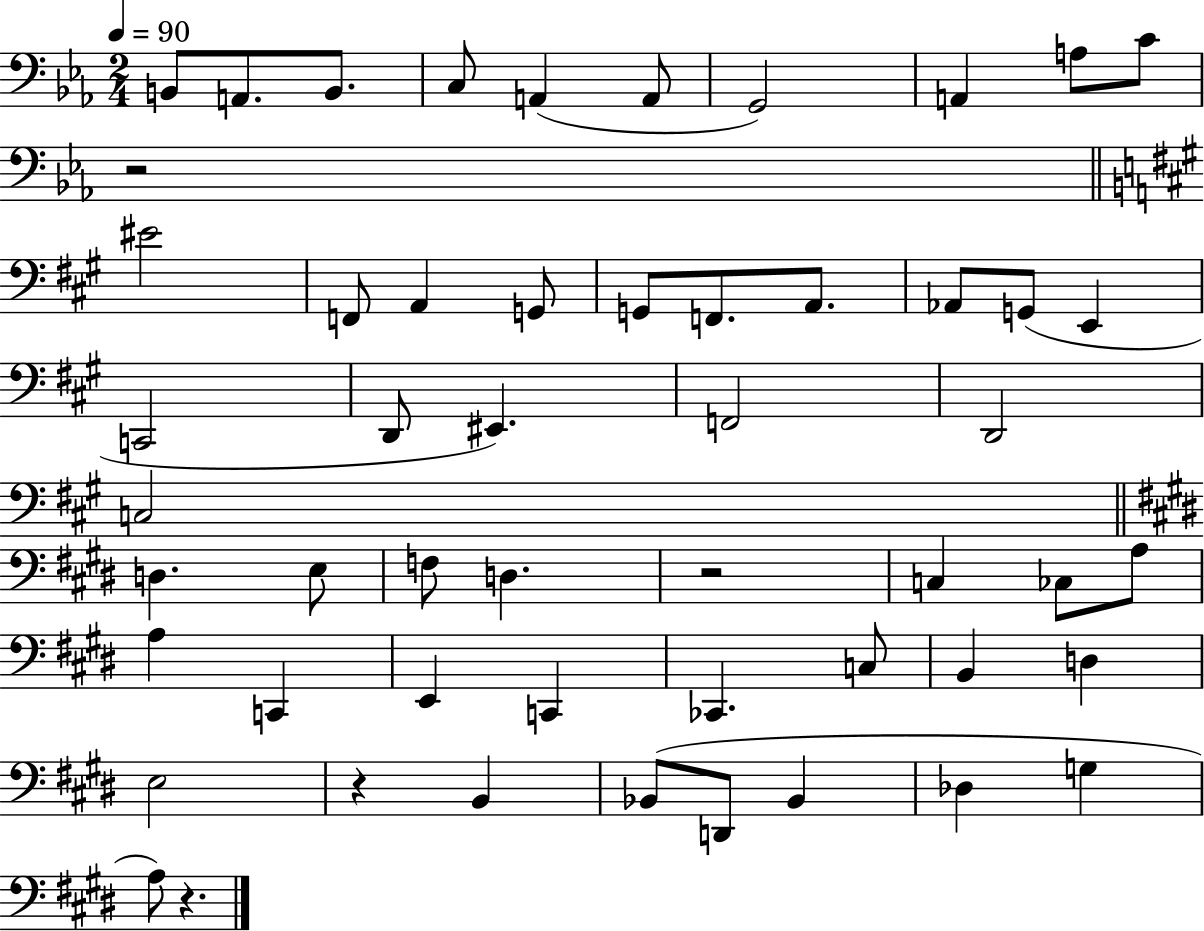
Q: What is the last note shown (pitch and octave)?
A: A3